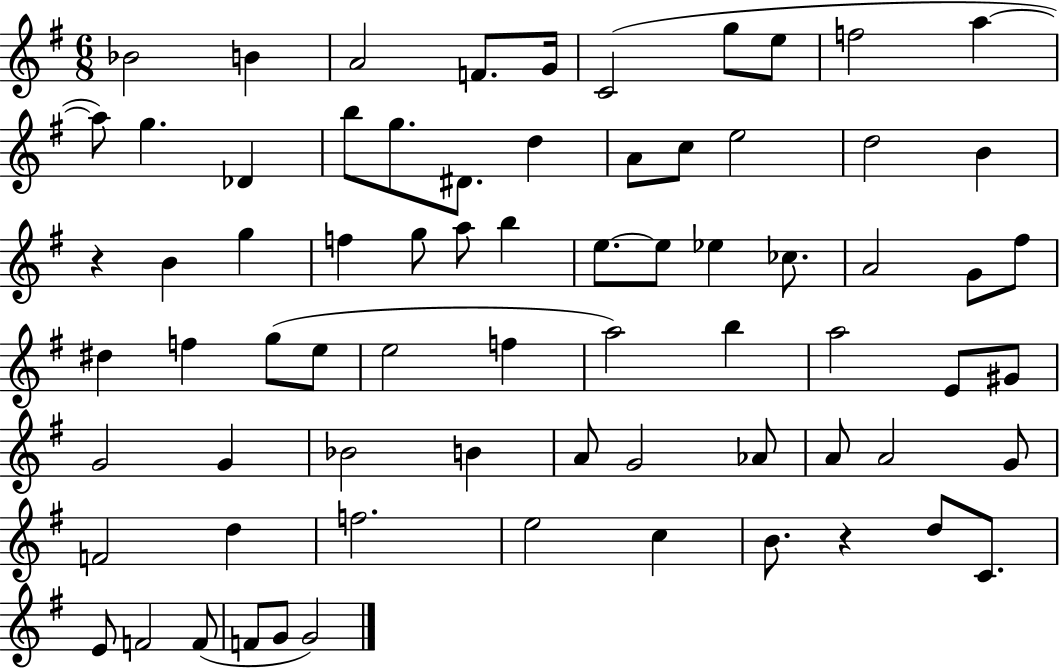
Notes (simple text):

Bb4/h B4/q A4/h F4/e. G4/s C4/h G5/e E5/e F5/h A5/q A5/e G5/q. Db4/q B5/e G5/e. D#4/e. D5/q A4/e C5/e E5/h D5/h B4/q R/q B4/q G5/q F5/q G5/e A5/e B5/q E5/e. E5/e Eb5/q Cb5/e. A4/h G4/e F#5/e D#5/q F5/q G5/e E5/e E5/h F5/q A5/h B5/q A5/h E4/e G#4/e G4/h G4/q Bb4/h B4/q A4/e G4/h Ab4/e A4/e A4/h G4/e F4/h D5/q F5/h. E5/h C5/q B4/e. R/q D5/e C4/e. E4/e F4/h F4/e F4/e G4/e G4/h